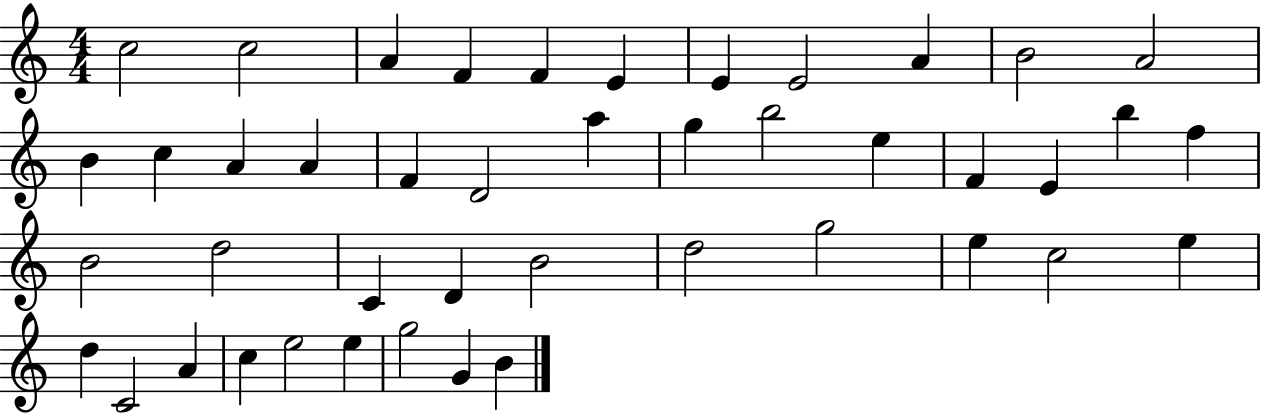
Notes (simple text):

C5/h C5/h A4/q F4/q F4/q E4/q E4/q E4/h A4/q B4/h A4/h B4/q C5/q A4/q A4/q F4/q D4/h A5/q G5/q B5/h E5/q F4/q E4/q B5/q F5/q B4/h D5/h C4/q D4/q B4/h D5/h G5/h E5/q C5/h E5/q D5/q C4/h A4/q C5/q E5/h E5/q G5/h G4/q B4/q